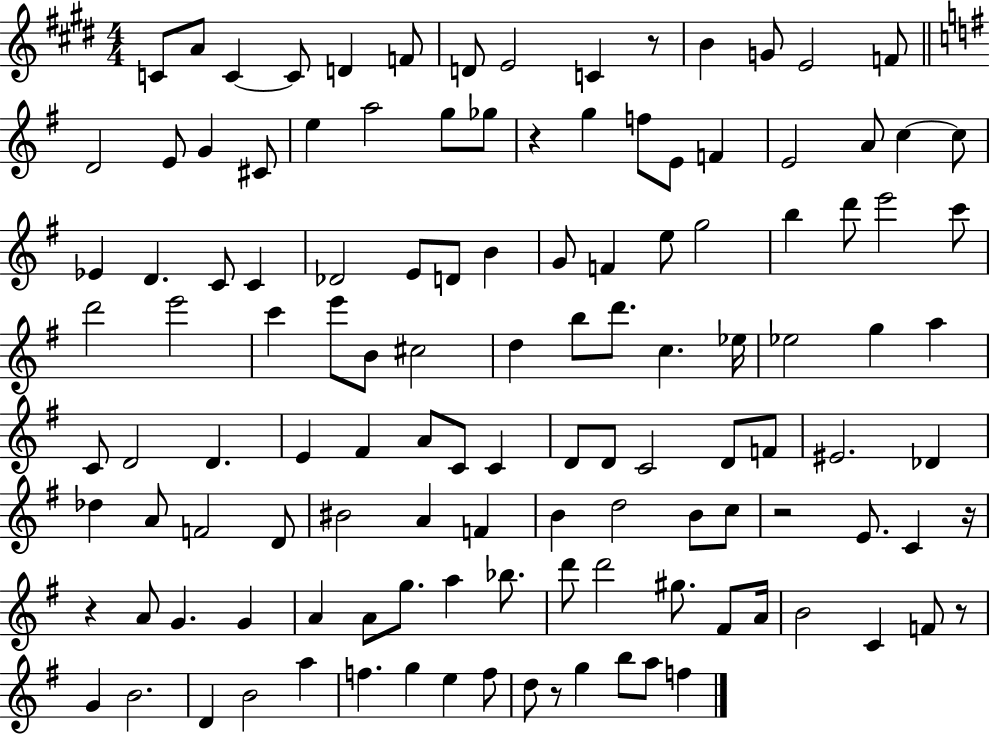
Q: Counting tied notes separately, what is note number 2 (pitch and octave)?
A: A4